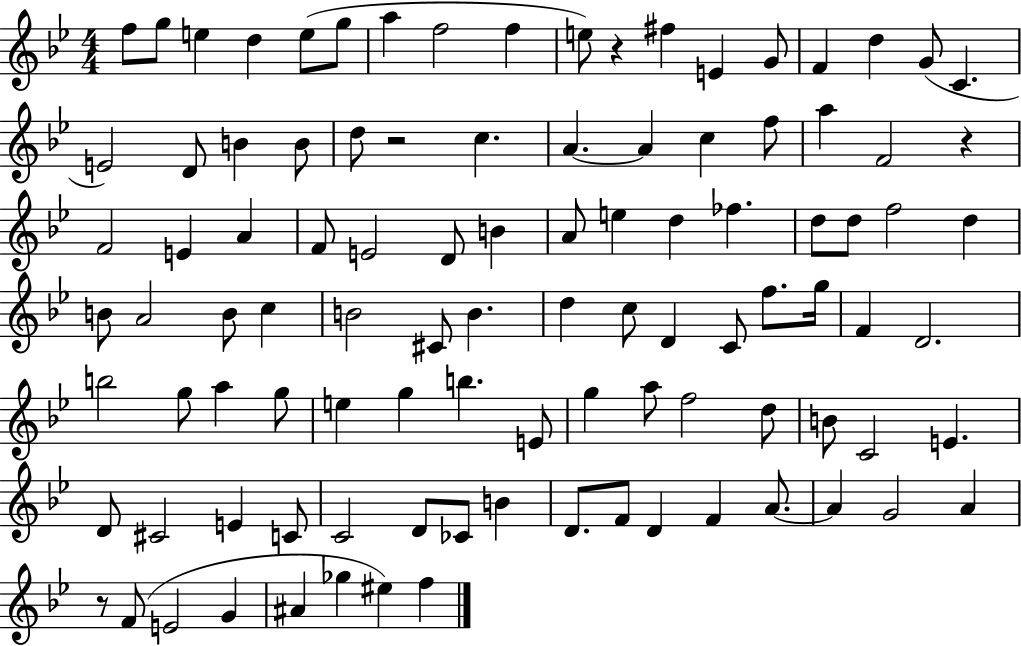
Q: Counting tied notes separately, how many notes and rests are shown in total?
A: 101